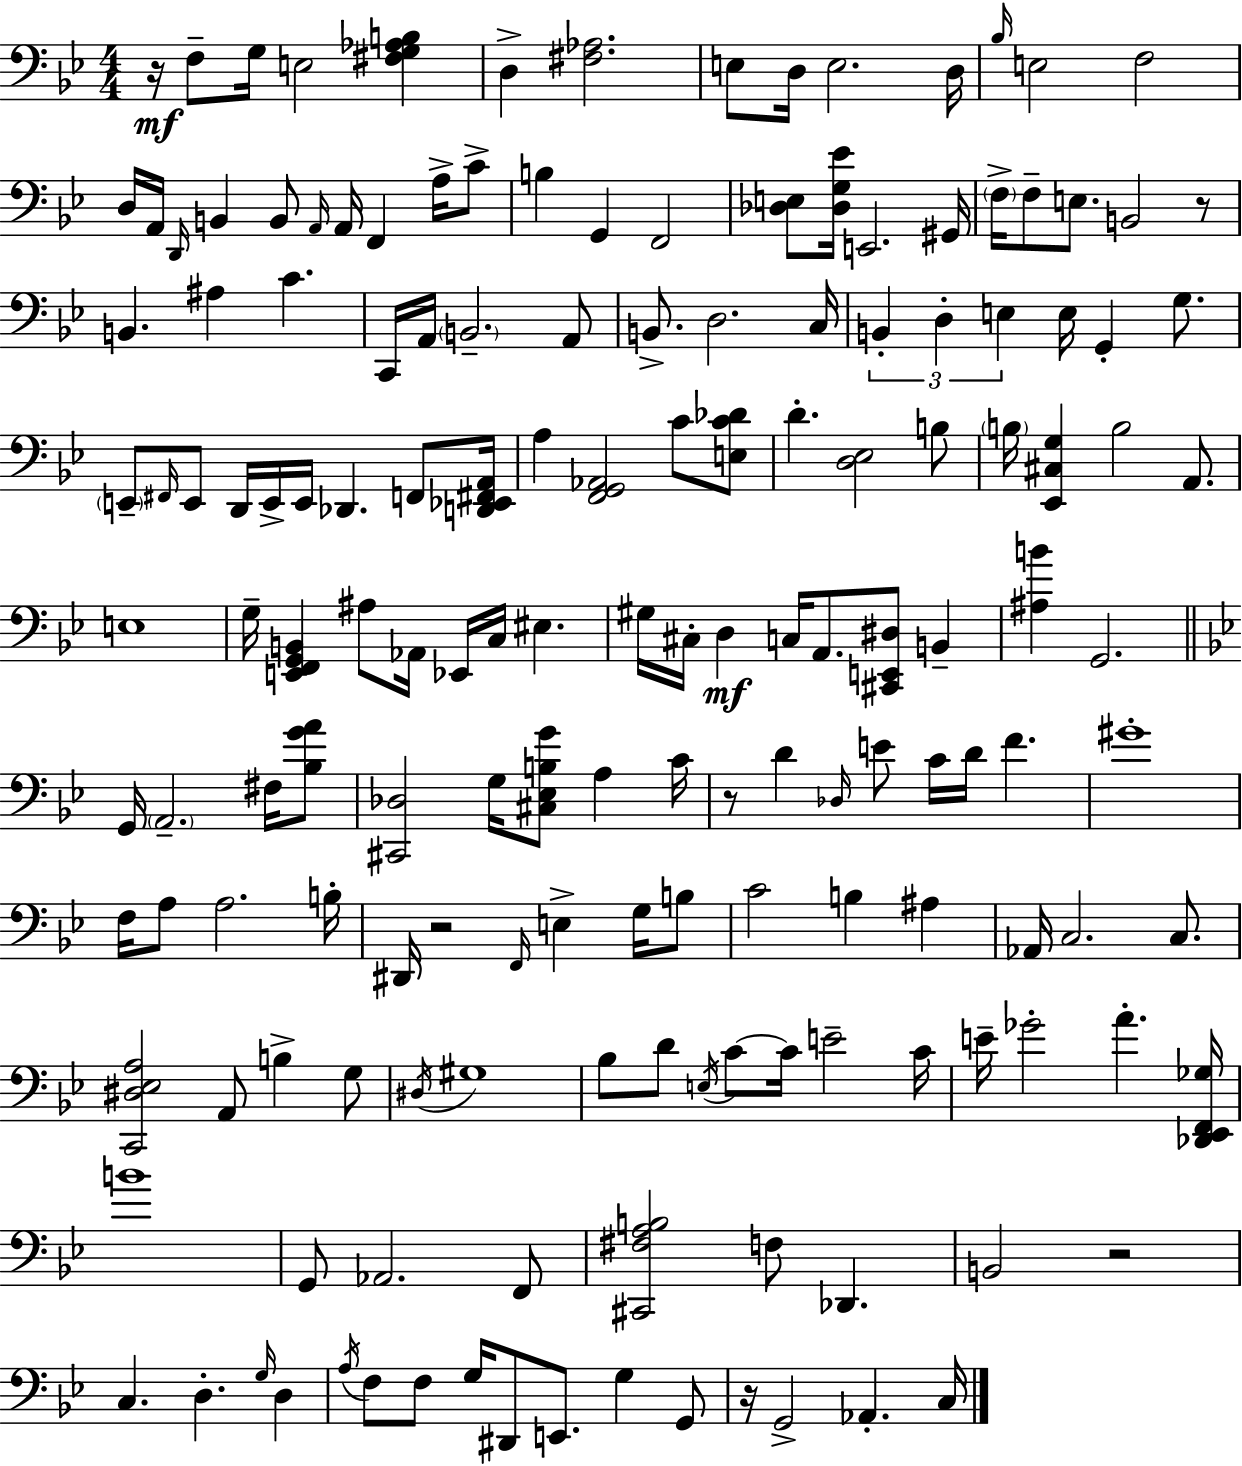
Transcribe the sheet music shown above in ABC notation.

X:1
T:
M:4/4
L:1/8
K:Bb clef=bass
!mf!z/2 !tenuto!F, G,/2 =E,4 [^F,G,_A,=B,]2 | !accent!D,2 [^F,_A,]6 | =E, D,/2 =E,6 D,/2 | {B,/2} =E,4 F,4 |
D,/2 A,,/2 {D,,/2} =B,,2 =B,, {A,,/2} A,,/2 F,,2 !accent!A,/2 !accent!C | =B,2 G,,2 F,,4 | [_D,=E,] [_D,G,_E]/2 =E,,6 ^G,,/2 | !accent!F,/2 !tenuto!F, =E,3/2 =B,,4 z |
=B,,3 ^A,2 C3 | C,,/2 A,,/2 !tenuto!=B,,6 A,, | !accent!=B,,3/2 D,6 C,/2 | (3.=B,,2 .D,2 =E,2 =E,/2 .G,,2 G,3/2 |
!tenuto!=E,, {^F,,/2} =E,, D,,/2 !accent!=E,,/2 =E,,/2 _D,,3 =F,, [=D,,_E,,^F,,A,,]/2 | A,2 [F,,G,,_A,,]4 C [=E,C_D] | .D3 [D,E,]4 =B, | =B,/2 [E,,^C,G,]2 =B,4 A,,3/2 |
=E,8 | !tenuto!G,/2 [=E,,F,,G,,=B,,]2 ^A, _A,,/2 _E,,/2 C,/2 ^E,3 | ^G,/2 .^C,/2 !mf!D,2 =C,/2 A,,3/2 [^C,,=E,,^D,] !tenuto!=B,,2 | [^A,=B]2 G,,6 ||
K:Bb clef=bass
G,,/2 !tenuto!A,,6 ^F,/2 [B,GA] | [^C,,_D,]4 G,/2 [^C,E,=B,G] A,2 =C/2 | z D2 {_D,/2} =E C/2 =D/2 F3 | .^G8 |
F,/2 A, A,6 .=B,/2 | ^D,,/2 z4 {F,,/2} !accent!=E,2 G,/2 =B, | C4 =B,2 ^A,2 | _A,,/2 C,6 C,3/2 |
[C,,^D,E,A,]4 A,, !accent!=B,2 G, | {/^D,/2} ^G,8 | B, D {/=E,/2} C- C/2 !tenuto!=E4 C/2 | !tenuto!=E/2 ._G4 .A3 [_D,,_E,,F,,_G,]/2 |
=B8 | G,, _A,,6 F,, | [^C,,^F,A,=B,]4 =F, _D,,3 | =B,,4 z4 |
C,3 .D,3 {G,/2} D,2 | {/A,/2} F, F, G,/2 ^D,, =E,,3/2 G,2 G,, | z/2 !accent!G,,4 ._A,,3 C,/2 |]